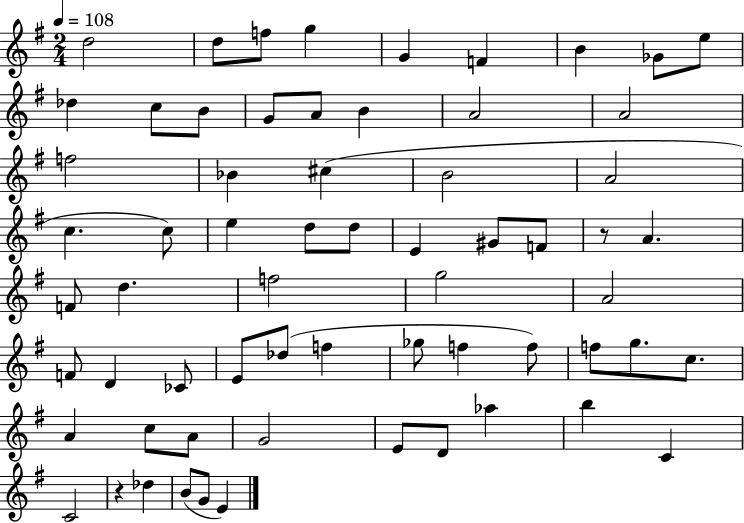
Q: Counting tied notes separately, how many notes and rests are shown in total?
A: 64